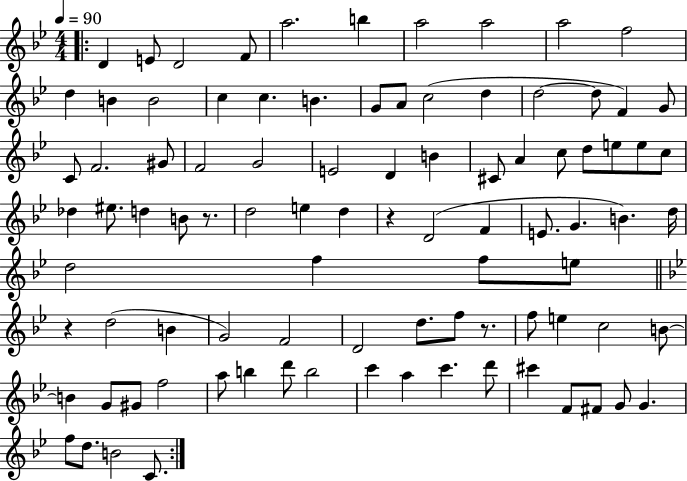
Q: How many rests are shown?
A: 4